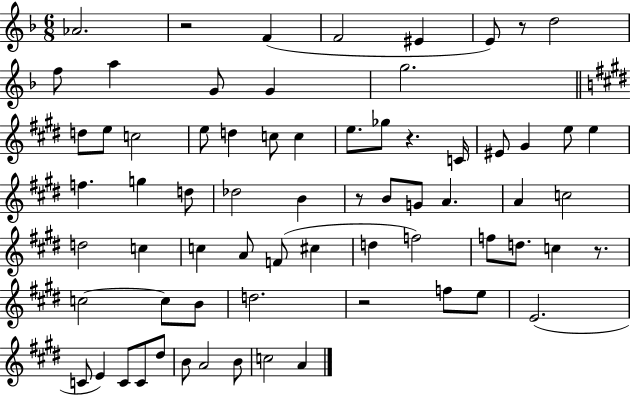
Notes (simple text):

Ab4/h. R/h F4/q F4/h E#4/q E4/e R/e D5/h F5/e A5/q G4/e G4/q G5/h. D5/e E5/e C5/h E5/e D5/q C5/e C5/q E5/e. Gb5/e R/q. C4/s E#4/e G#4/q E5/e E5/q F5/q. G5/q D5/e Db5/h B4/q R/e B4/e G4/e A4/q. A4/q C5/h D5/h C5/q C5/q A4/e F4/e C#5/q D5/q F5/h F5/e D5/e. C5/q R/e. C5/h C5/e B4/e D5/h. R/h F5/e E5/e E4/h. C4/e E4/q C4/e C4/e D#5/e B4/e A4/h B4/e C5/h A4/q